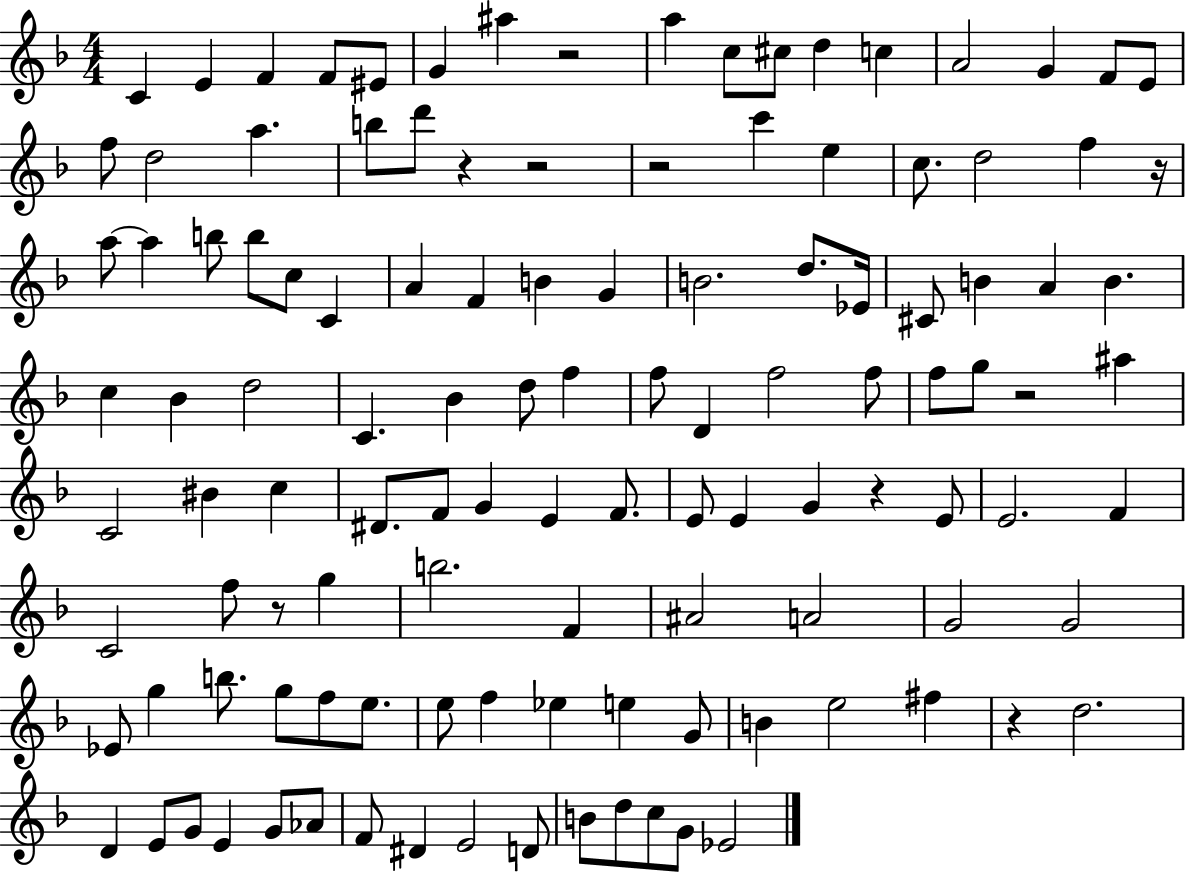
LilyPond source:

{
  \clef treble
  \numericTimeSignature
  \time 4/4
  \key f \major
  c'4 e'4 f'4 f'8 eis'8 | g'4 ais''4 r2 | a''4 c''8 cis''8 d''4 c''4 | a'2 g'4 f'8 e'8 | \break f''8 d''2 a''4. | b''8 d'''8 r4 r2 | r2 c'''4 e''4 | c''8. d''2 f''4 r16 | \break a''8~ a''4 b''8 b''8 c''8 c'4 | a'4 f'4 b'4 g'4 | b'2. d''8. ees'16 | cis'8 b'4 a'4 b'4. | \break c''4 bes'4 d''2 | c'4. bes'4 d''8 f''4 | f''8 d'4 f''2 f''8 | f''8 g''8 r2 ais''4 | \break c'2 bis'4 c''4 | dis'8. f'8 g'4 e'4 f'8. | e'8 e'4 g'4 r4 e'8 | e'2. f'4 | \break c'2 f''8 r8 g''4 | b''2. f'4 | ais'2 a'2 | g'2 g'2 | \break ees'8 g''4 b''8. g''8 f''8 e''8. | e''8 f''4 ees''4 e''4 g'8 | b'4 e''2 fis''4 | r4 d''2. | \break d'4 e'8 g'8 e'4 g'8 aes'8 | f'8 dis'4 e'2 d'8 | b'8 d''8 c''8 g'8 ees'2 | \bar "|."
}